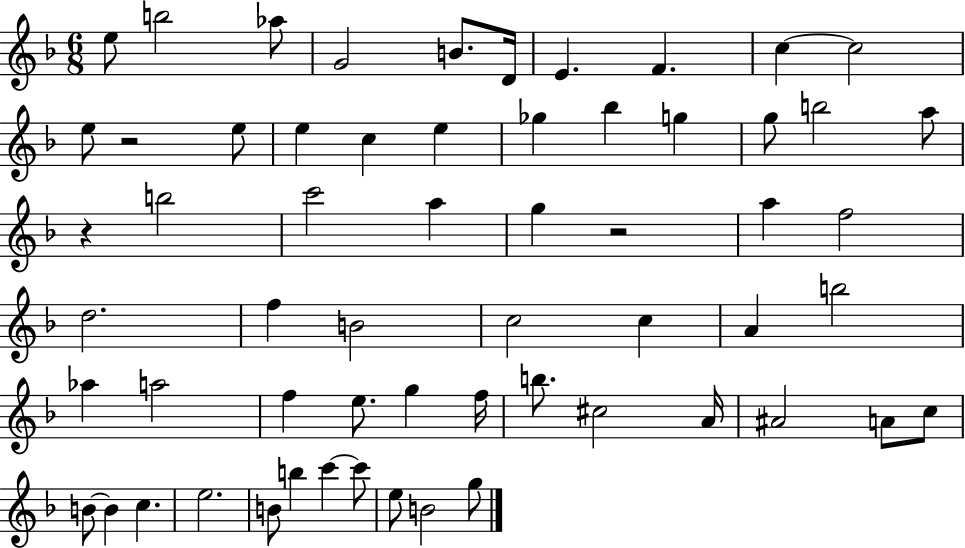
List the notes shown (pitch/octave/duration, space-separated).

E5/e B5/h Ab5/e G4/h B4/e. D4/s E4/q. F4/q. C5/q C5/h E5/e R/h E5/e E5/q C5/q E5/q Gb5/q Bb5/q G5/q G5/e B5/h A5/e R/q B5/h C6/h A5/q G5/q R/h A5/q F5/h D5/h. F5/q B4/h C5/h C5/q A4/q B5/h Ab5/q A5/h F5/q E5/e. G5/q F5/s B5/e. C#5/h A4/s A#4/h A4/e C5/e B4/e B4/q C5/q. E5/h. B4/e B5/q C6/q C6/e E5/e B4/h G5/e